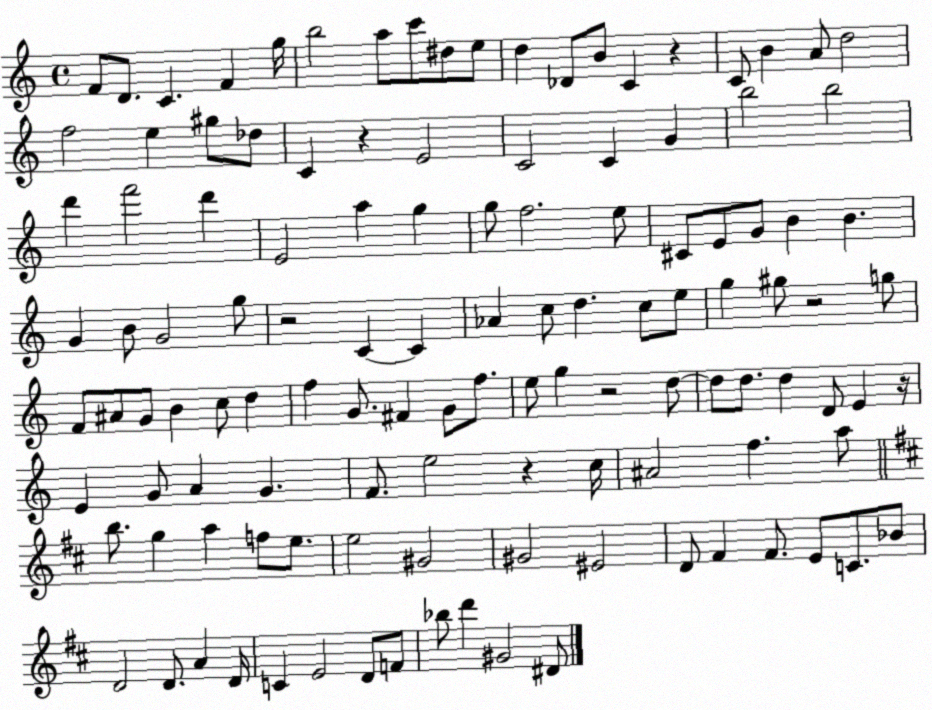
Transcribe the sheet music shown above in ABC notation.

X:1
T:
M:C
L:1/8
K:C
F D3/2 C3 F2 g/2 | b4 a c' ^d e | d2 _D B C2 z2 | C B2 A d4 |
f4 e2 ^g _d | C2 z2 E4 | C4 C2 G2 | b4 b4 |
d'2 f'4 d'2 | E4 a2 g2 | g f6 e | ^C E G B2 B3 |
G2 B G4 g | z4 C2- C2 | _A2 c d3 c e | g2 ^g z4 =g |
F ^A G B2 c d2 | f2 G3/2 ^F2 G =f3/2 | e g2 z4 d- | d d3/2 d2 D E2 z/2 |
E2 G A2 G3 | F3/2 e4 z2 c/2 | ^A4 f3 =a ||
K:D
b3/2 g2 a2 =f e3/2 | e4 ^G4 | ^G4 ^E4 | D F2 F3/2 E =C3/2 _B |
D4 D3/2 A2 D/2 | =C2 E4 D =F | _b d'2 ^G4 ^D |]